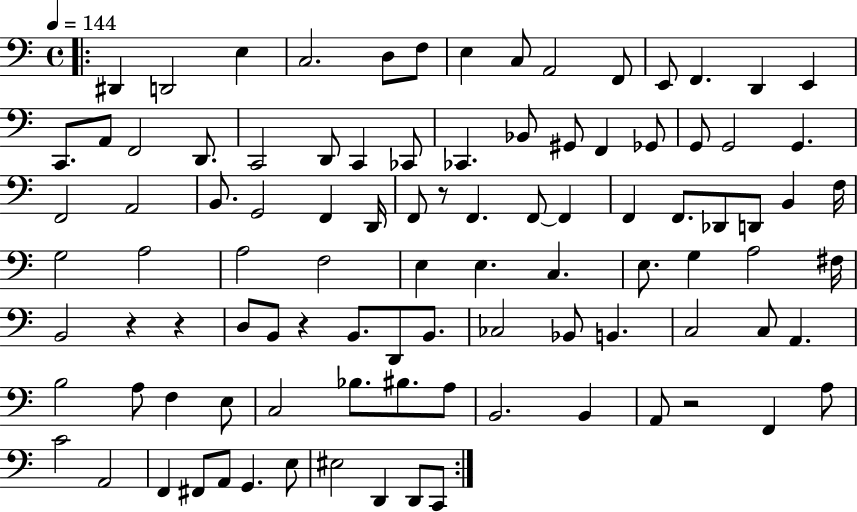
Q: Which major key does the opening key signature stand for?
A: C major